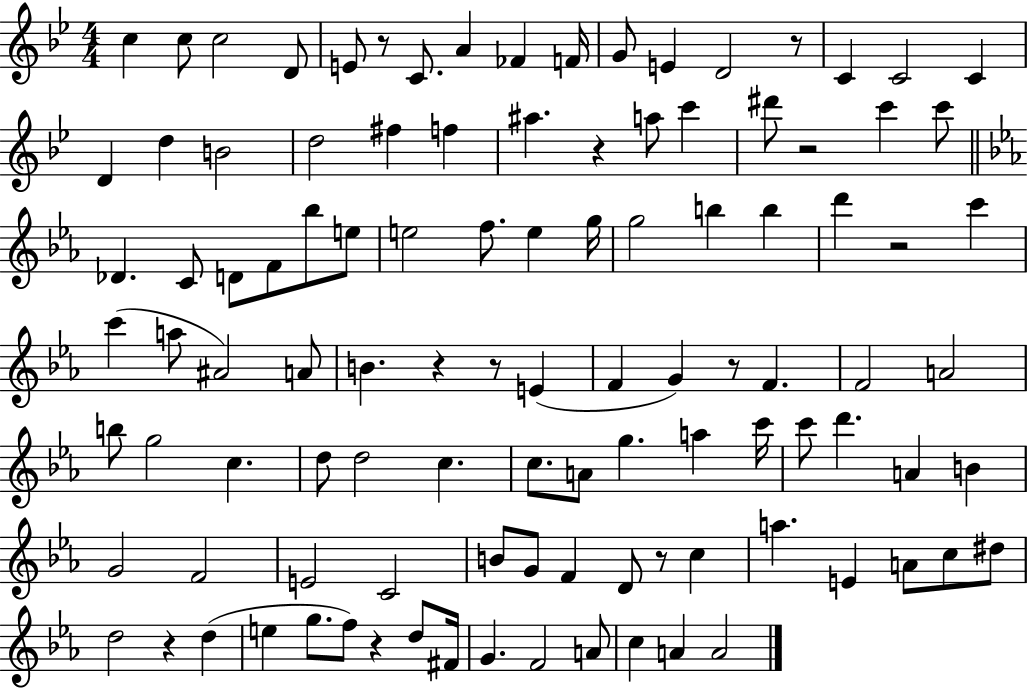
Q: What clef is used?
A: treble